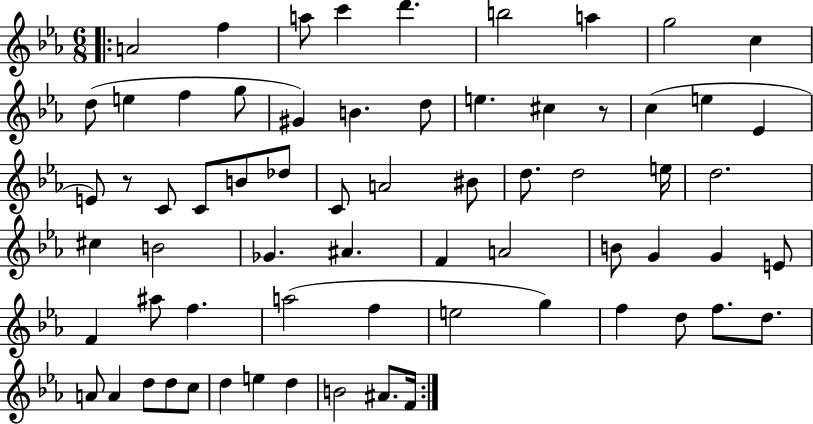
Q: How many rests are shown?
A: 2